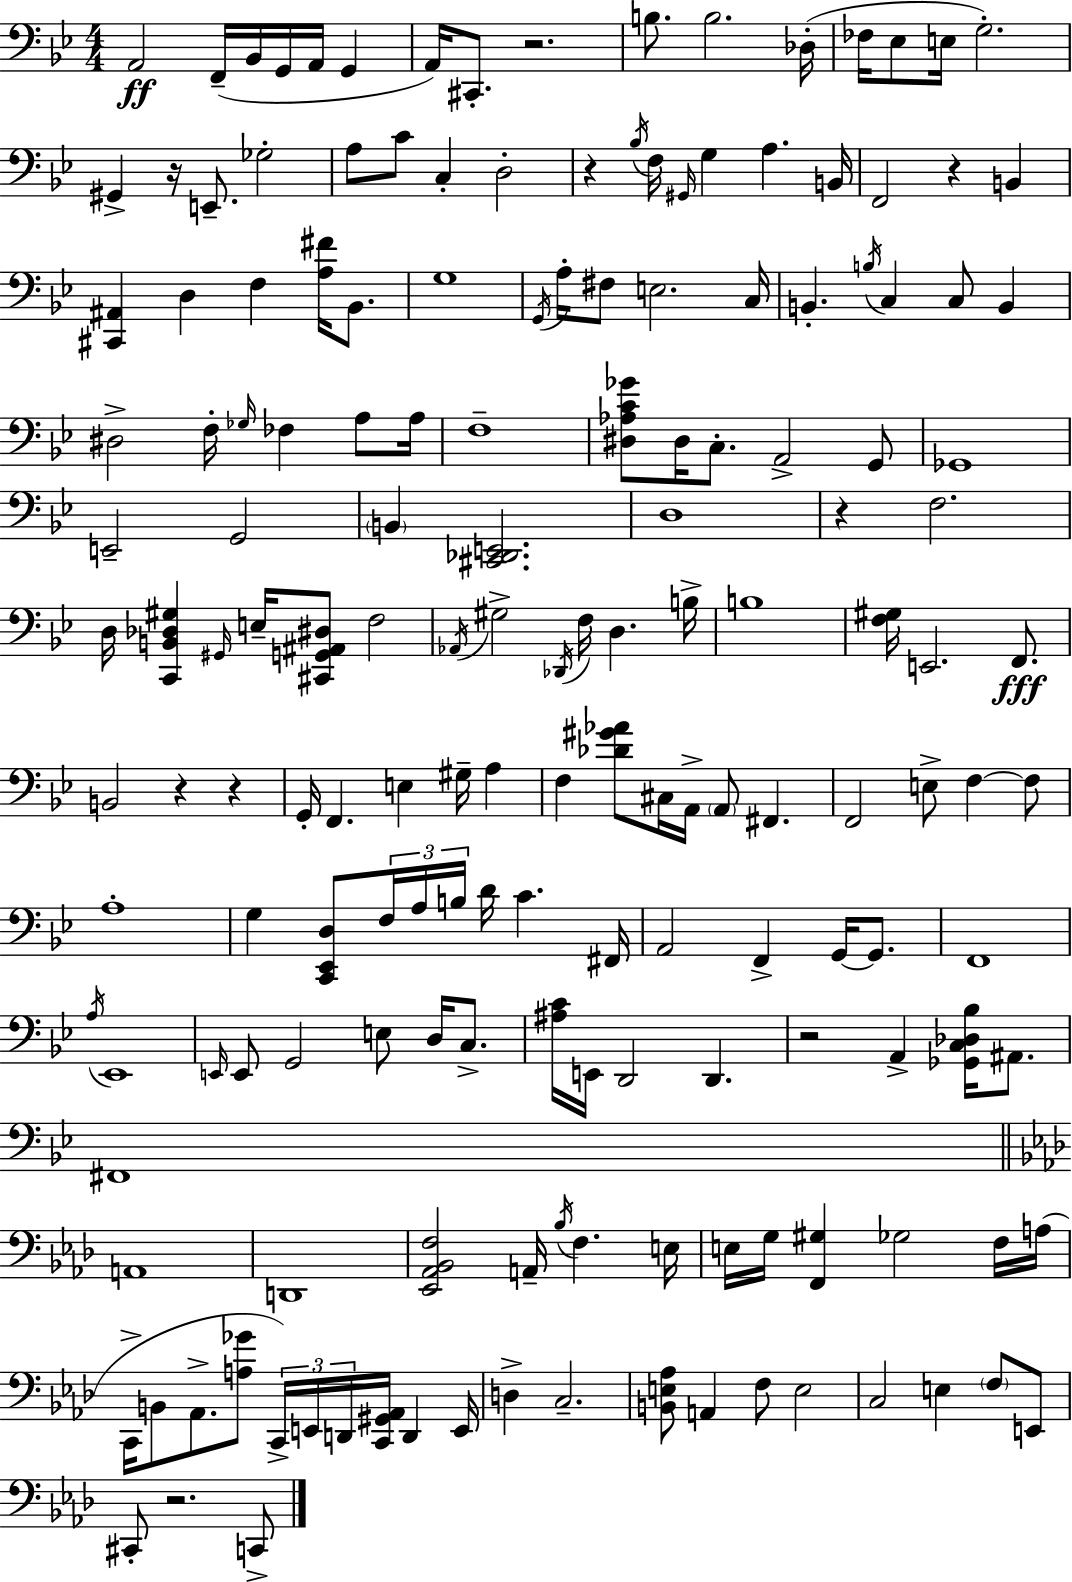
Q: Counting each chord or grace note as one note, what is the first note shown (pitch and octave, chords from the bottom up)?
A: A2